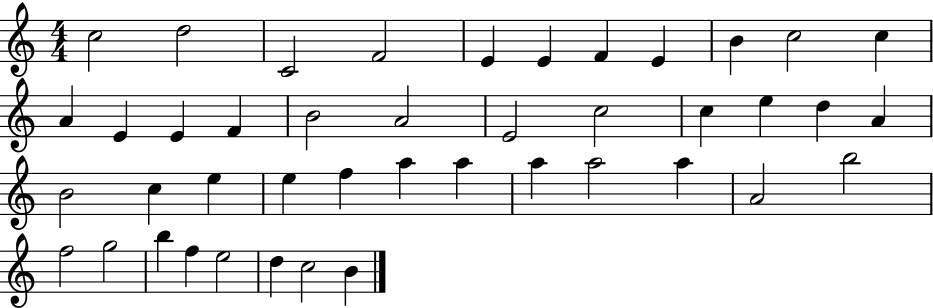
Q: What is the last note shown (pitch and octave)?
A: B4